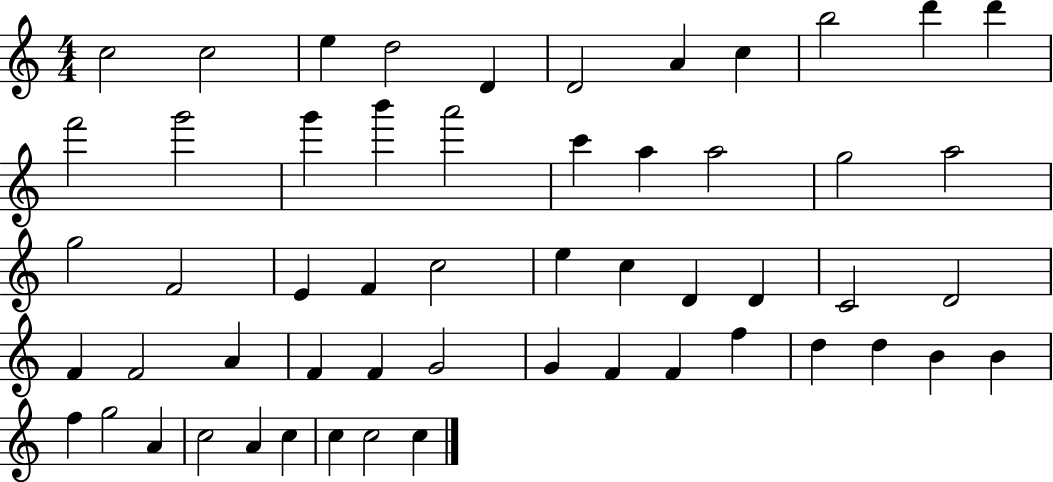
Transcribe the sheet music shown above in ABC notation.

X:1
T:
M:4/4
L:1/8
K:C
c4 c4 | e2 d4 D2 | D4 A2 c2 | b4 d'2 d'2 |
f'4 g'4 | g'2 b'2 a'4 | c'2 a2 a4 | g4 a4 |
g4 F4 | E2 F2 c4 | e2 c2 D2 D2 | C4 D4 |
F2 F4 A2 | F2 F2 G4 | G2 F2 F2 f2 | d2 d2 B2 B2 |
f2 g4 A2 | c4 A2 c2 | c2 c4 c2 |]